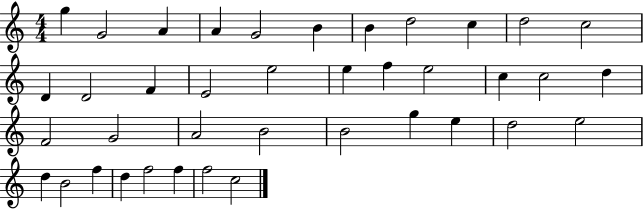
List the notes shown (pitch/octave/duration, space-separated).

G5/q G4/h A4/q A4/q G4/h B4/q B4/q D5/h C5/q D5/h C5/h D4/q D4/h F4/q E4/h E5/h E5/q F5/q E5/h C5/q C5/h D5/q F4/h G4/h A4/h B4/h B4/h G5/q E5/q D5/h E5/h D5/q B4/h F5/q D5/q F5/h F5/q F5/h C5/h